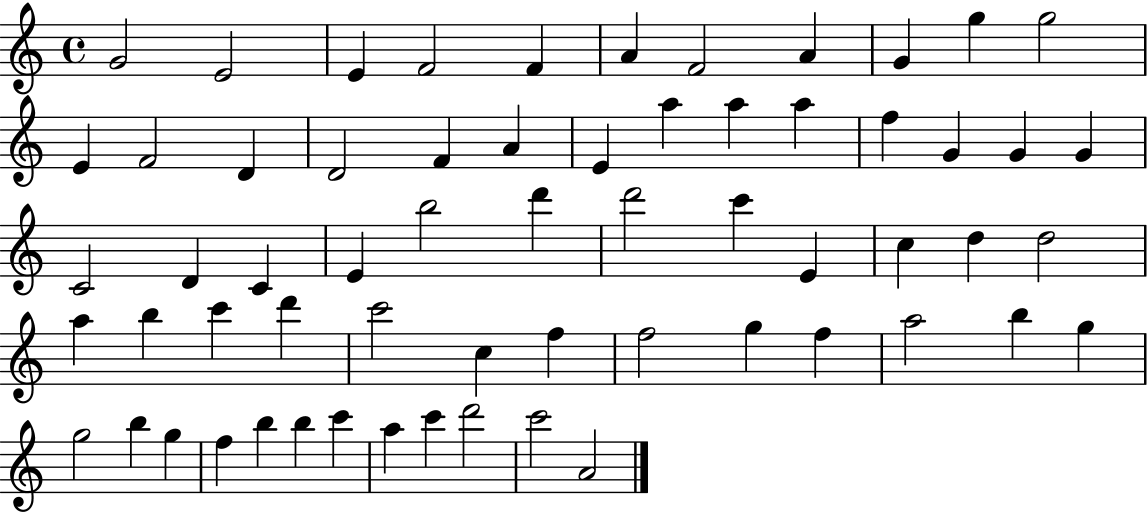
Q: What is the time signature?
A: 4/4